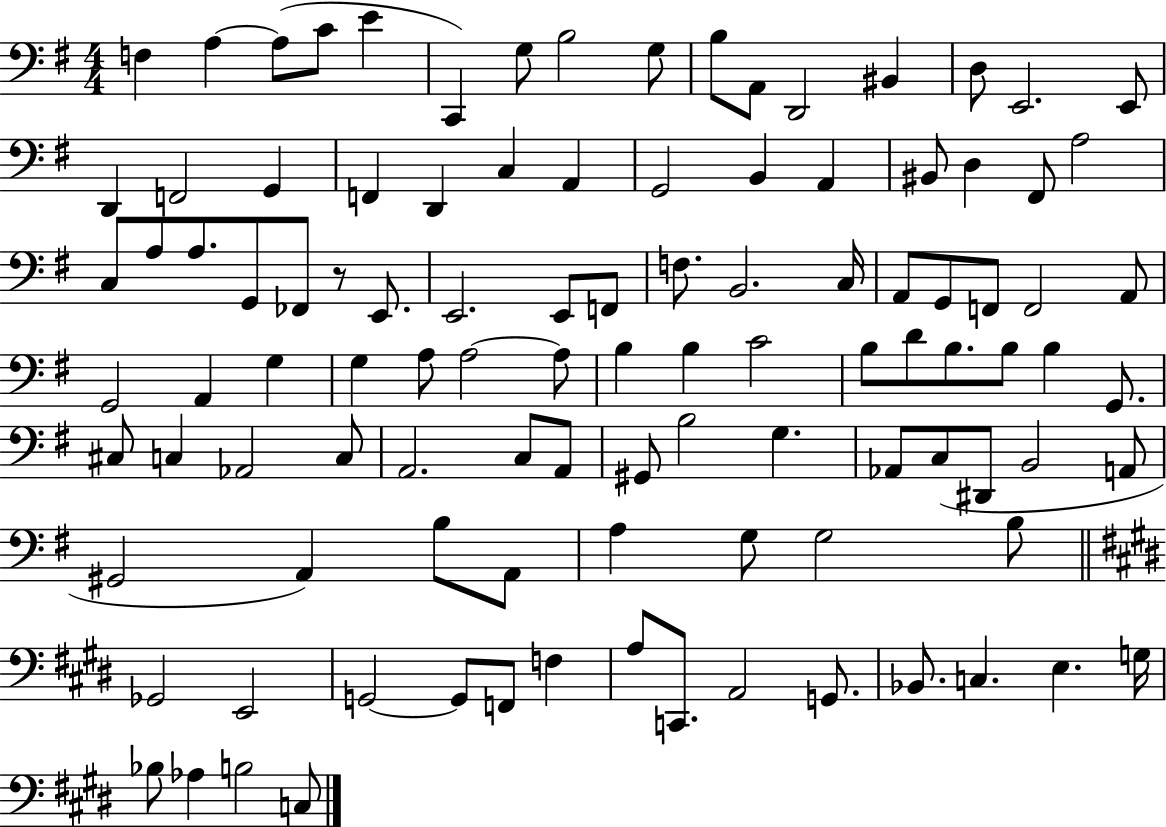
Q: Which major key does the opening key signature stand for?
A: G major